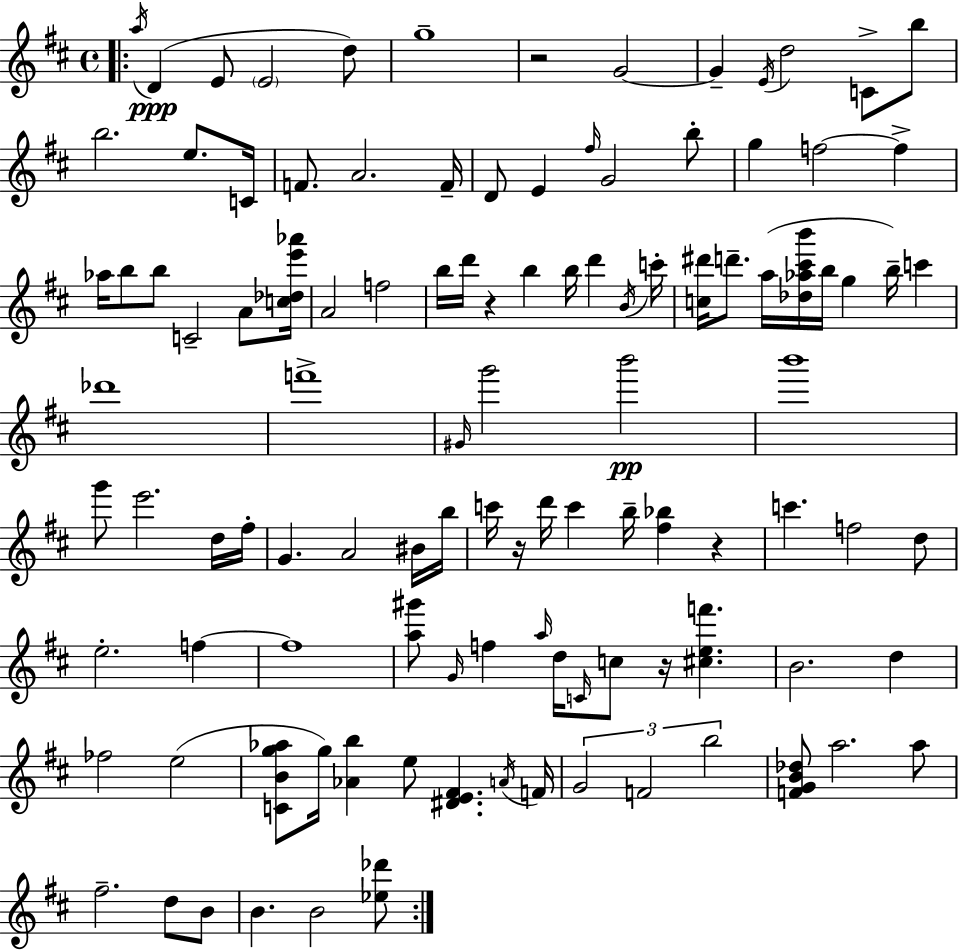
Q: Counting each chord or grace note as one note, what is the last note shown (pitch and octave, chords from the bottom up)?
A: [Eb5,Db6]